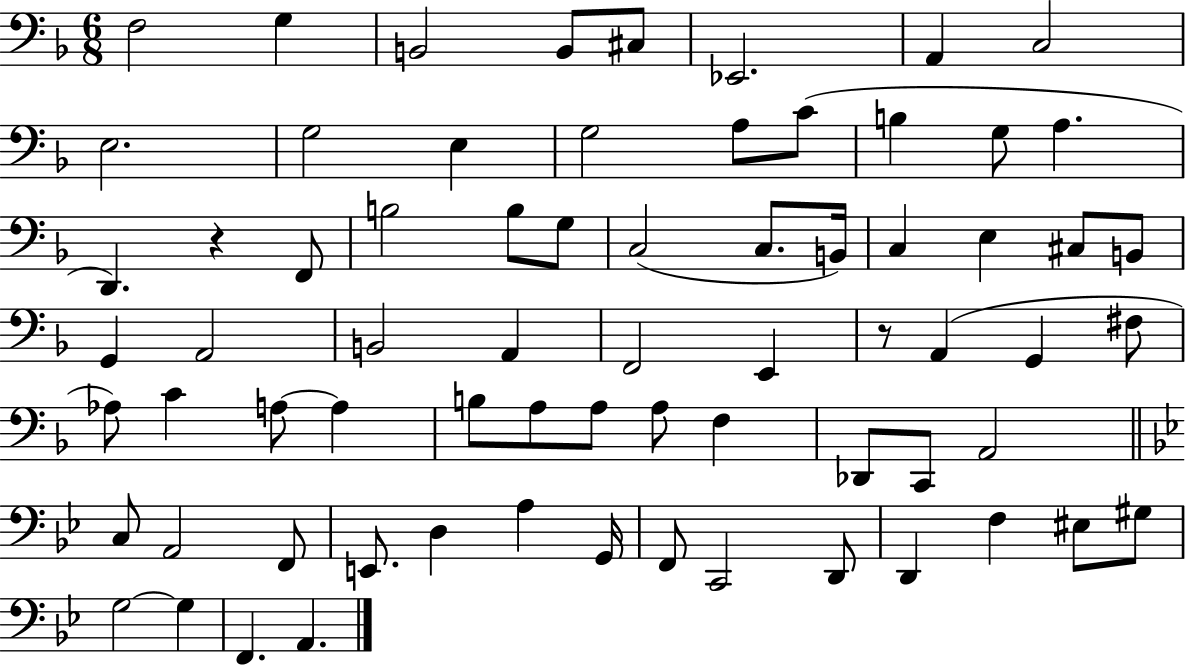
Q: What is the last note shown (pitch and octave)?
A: A2